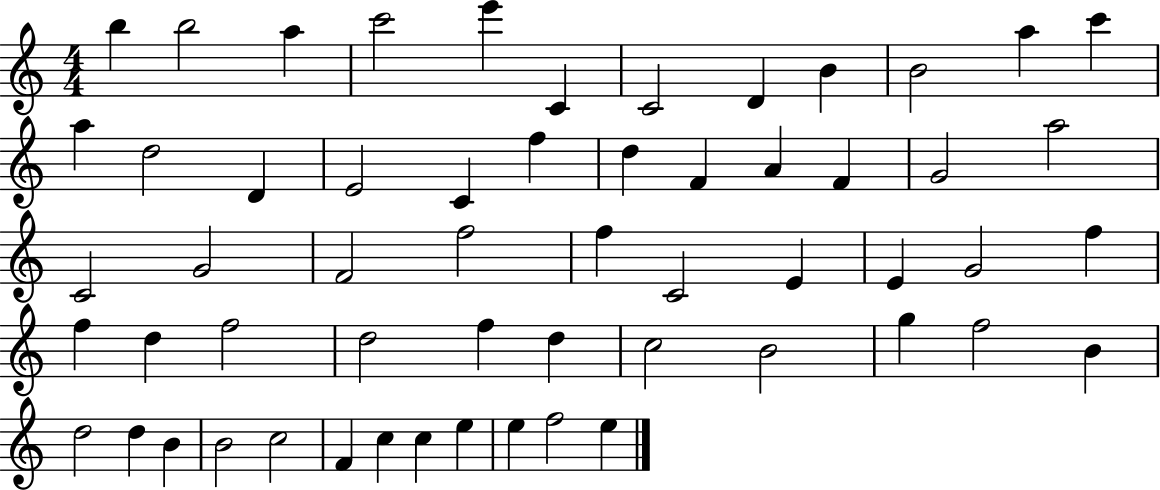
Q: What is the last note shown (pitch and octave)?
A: E5